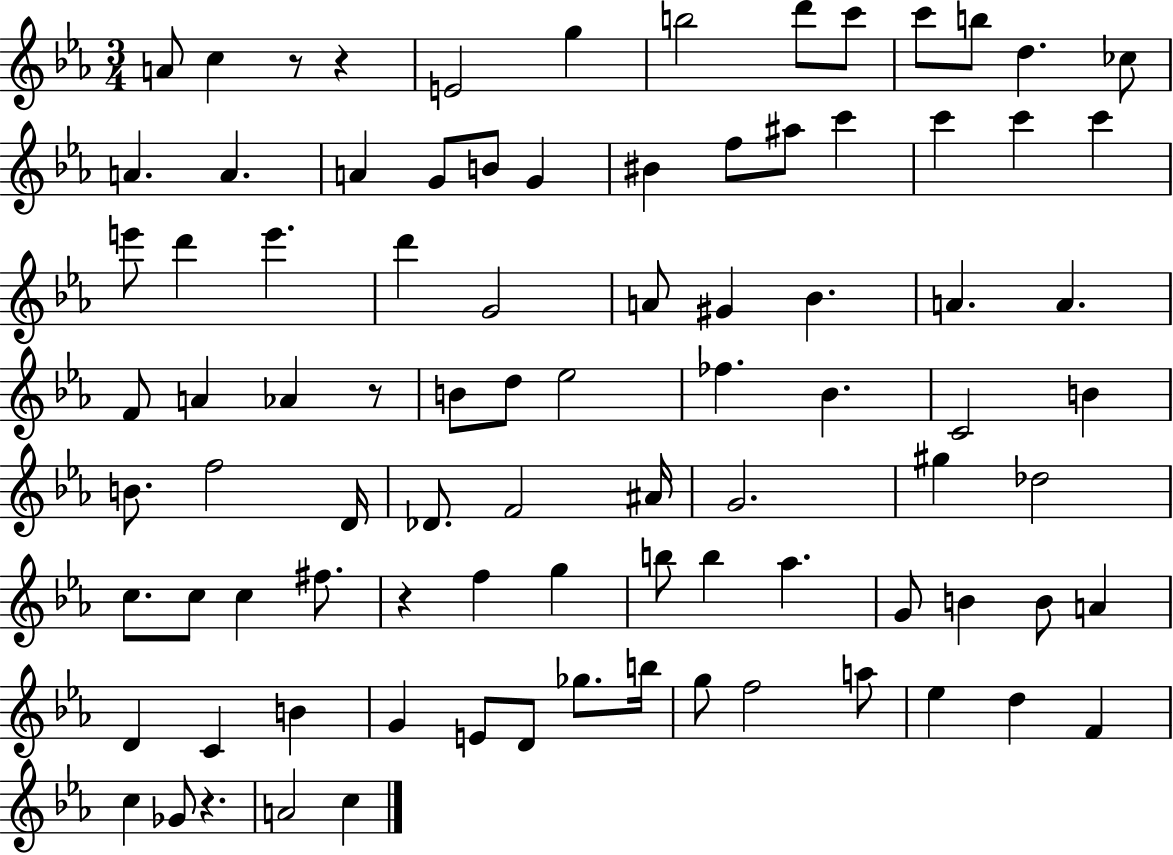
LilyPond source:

{
  \clef treble
  \numericTimeSignature
  \time 3/4
  \key ees \major
  a'8 c''4 r8 r4 | e'2 g''4 | b''2 d'''8 c'''8 | c'''8 b''8 d''4. ces''8 | \break a'4. a'4. | a'4 g'8 b'8 g'4 | bis'4 f''8 ais''8 c'''4 | c'''4 c'''4 c'''4 | \break e'''8 d'''4 e'''4. | d'''4 g'2 | a'8 gis'4 bes'4. | a'4. a'4. | \break f'8 a'4 aes'4 r8 | b'8 d''8 ees''2 | fes''4. bes'4. | c'2 b'4 | \break b'8. f''2 d'16 | des'8. f'2 ais'16 | g'2. | gis''4 des''2 | \break c''8. c''8 c''4 fis''8. | r4 f''4 g''4 | b''8 b''4 aes''4. | g'8 b'4 b'8 a'4 | \break d'4 c'4 b'4 | g'4 e'8 d'8 ges''8. b''16 | g''8 f''2 a''8 | ees''4 d''4 f'4 | \break c''4 ges'8 r4. | a'2 c''4 | \bar "|."
}